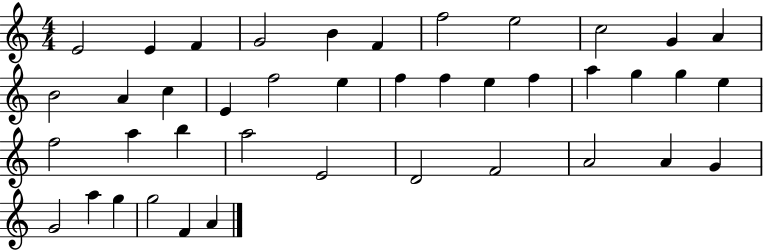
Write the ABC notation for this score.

X:1
T:
M:4/4
L:1/8
K:C
E4 E2 F2 | G4 B2 F2 | f4 e4 | c4 G2 A2 |
B4 A2 c2 | E2 f4 e2 | f2 f2 e2 f2 | a2 g2 g2 e2 |
f4 a2 b2 | a4 E4 | D4 F4 | A4 A2 G2 |
G4 a2 g2 | g4 F2 A2 |]